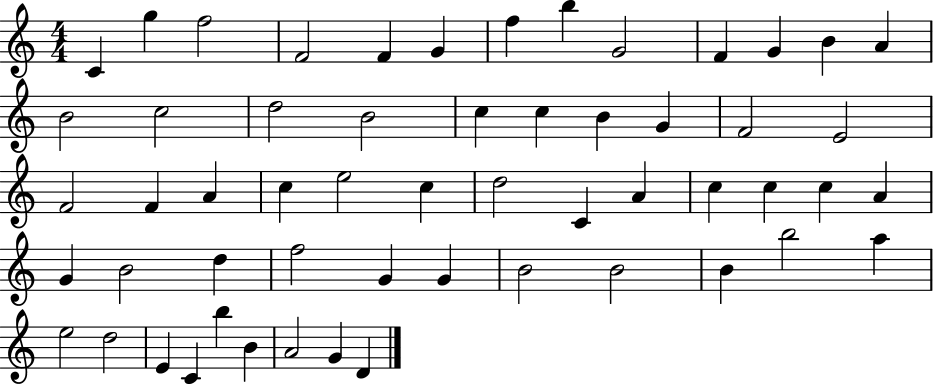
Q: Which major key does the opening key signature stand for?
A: C major